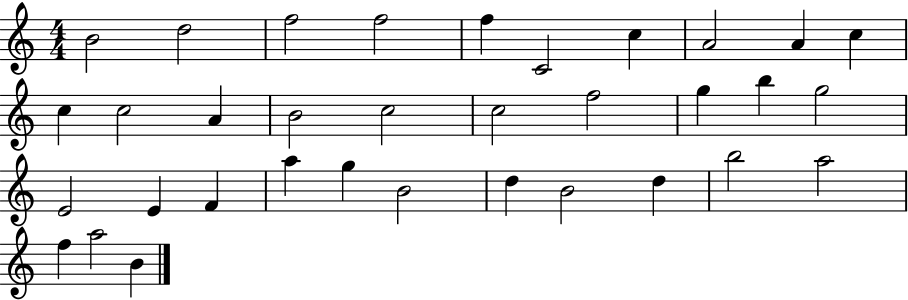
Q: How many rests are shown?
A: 0